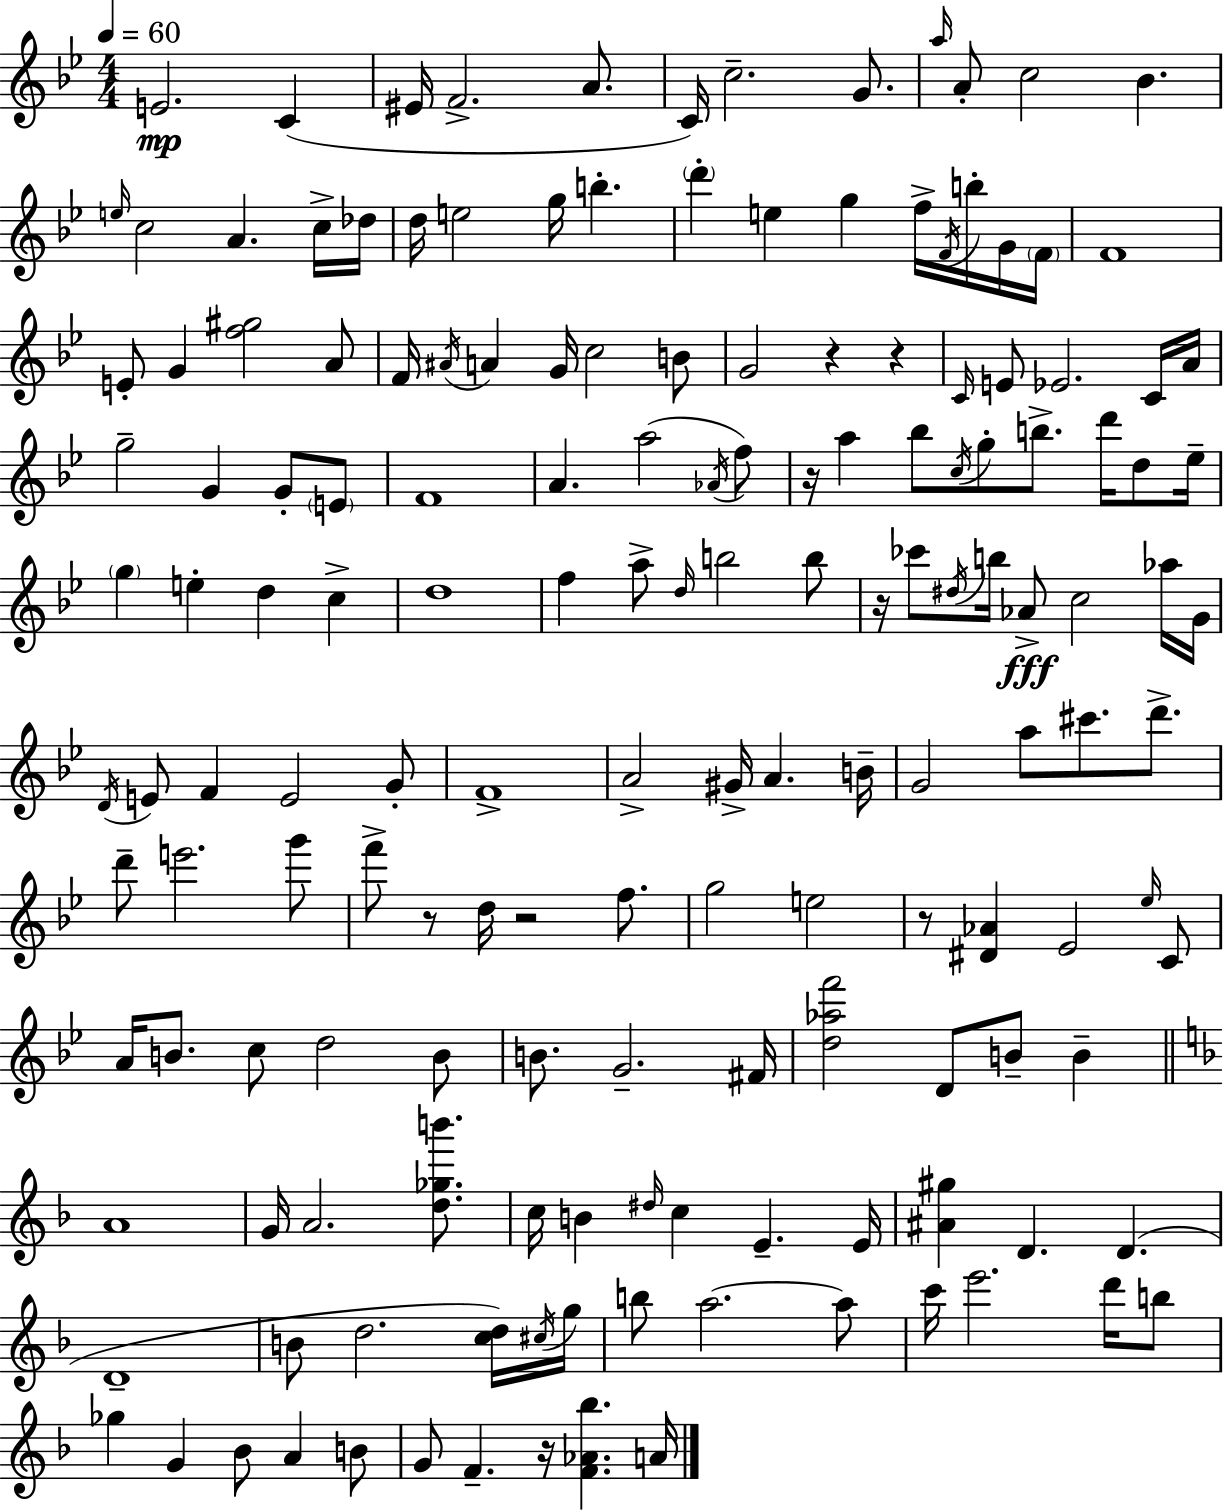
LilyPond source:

{
  \clef treble
  \numericTimeSignature
  \time 4/4
  \key g \minor
  \tempo 4 = 60
  e'2.\mp c'4( | eis'16 f'2.-> a'8. | c'16) c''2.-- g'8. | \grace { a''16 } a'8-. c''2 bes'4. | \break \grace { e''16 } c''2 a'4. c''16-> des''16 | d''16 e''2 g''16 b''4.-. | \parenthesize d'''4-. e''4 g''4 f''16-> \acciaccatura { f'16 } b''16-. g'16 \parenthesize f'16 | f'1 | \break e'8-. g'4 <f'' gis''>2 a'8 | f'16 \acciaccatura { ais'16 } a'4 g'16 c''2 b'8 | g'2 r4 r4 | \grace { c'16 } e'8 ees'2. c'16 a'16 | \break g''2-- g'4 g'8-. \parenthesize e'8 | f'1 | a'4. a''2( \acciaccatura { aes'16 } f''8) | r16 a''4 bes''8 \acciaccatura { c''16 } g''8-. b''8.-> d'''16 d''8 ees''16-- | \break \parenthesize g''4 e''4-. d''4 c''4-> | d''1 | f''4 a''8-> \grace { d''16 } b''2 b''8 | r16 ces'''8 \acciaccatura { dis''16 } b''16 aes'8->\fff c''2 aes''16 g'16 | \break \acciaccatura { d'16 } e'8 f'4 e'2 g'8-. | f'1-> | a'2-> gis'16-> a'4. b'16-- | g'2 a''8 cis'''8. d'''8.-> | \break d'''8-- e'''2. g'''8 | f'''8-> r8 d''16 r2 f''8. | g''2 e''2 | r8 <dis' aes'>4 ees'2 \grace { ees''16 } c'8 | \break a'16 b'8. c''8 d''2 b'8 | b'8. g'2.-- fis'16 | <d'' aes'' f'''>2 d'8 b'8-- b'4-- | \bar "||" \break \key d \minor a'1 | g'16 a'2. <d'' ges'' b'''>8. | c''16 b'4 \grace { dis''16 } c''4 e'4.-- e'16 | <ais' gis''>4 d'4. d'4.( | \break d'1-- | b'8 d''2. <c'' d''>16) \acciaccatura { cis''16 } g''16 | b''8 a''2.~ a''8 | c'''16 e'''2. d'''16 b''8 | \break ges''4 g'4 bes'8 a'4 b'8 | g'8 f'4.-- r16 <f' aes' bes''>4. a'16 | \bar "|."
}